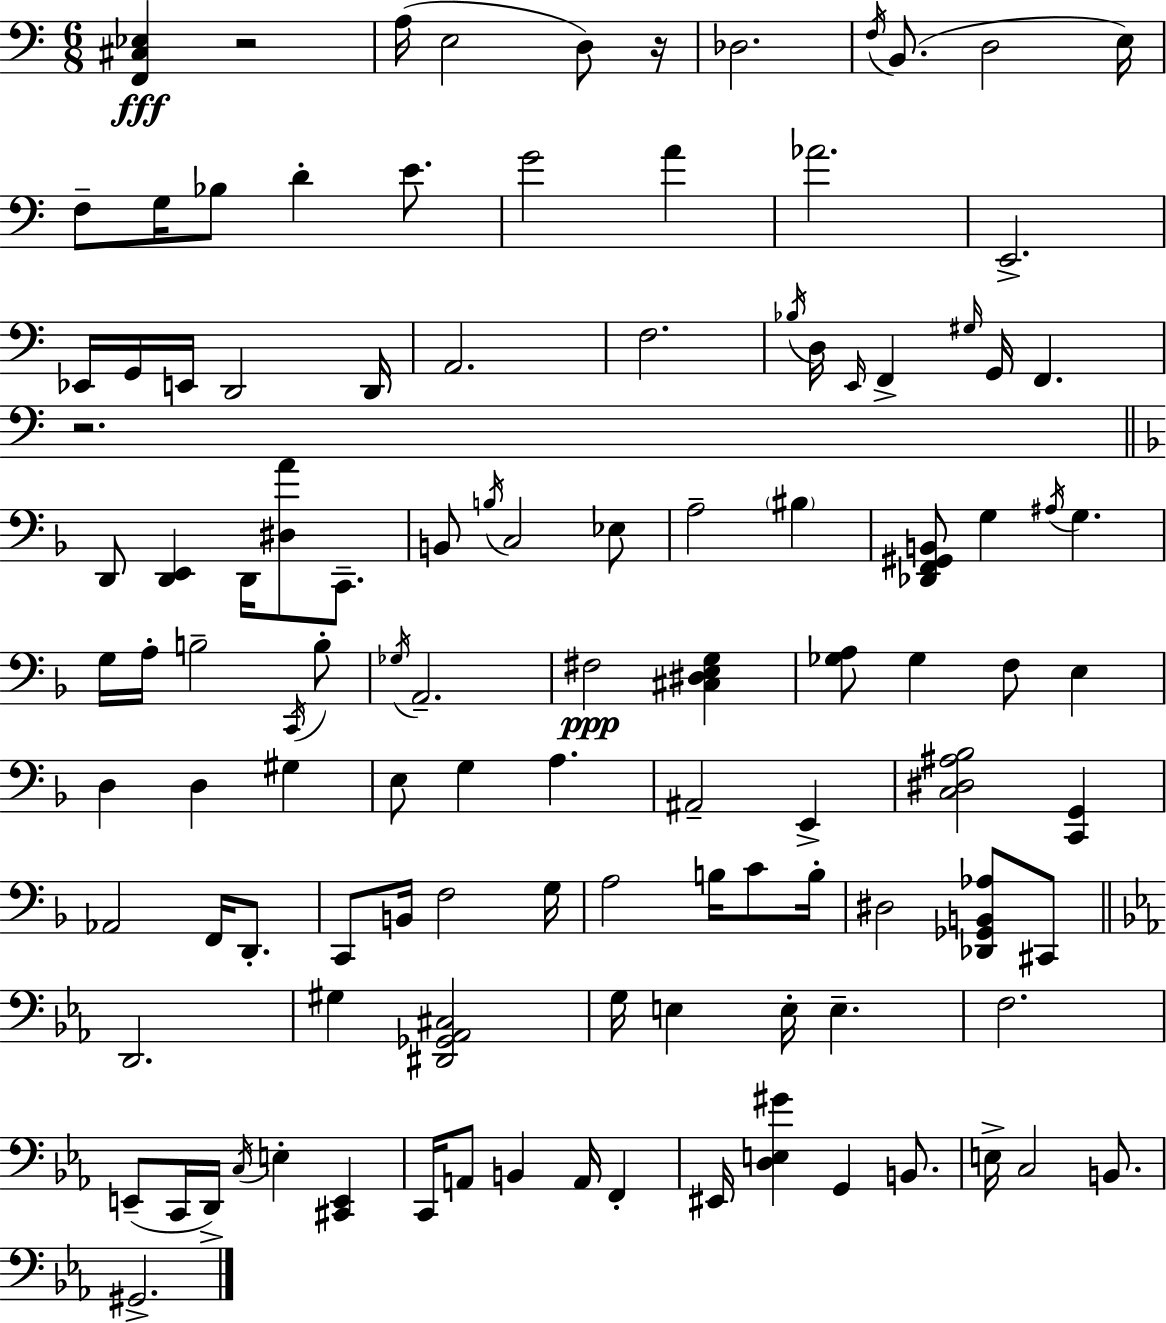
X:1
T:
M:6/8
L:1/8
K:Am clef=bass
!fff![F,,^C,_E,]2 z4 | (A,/2 E,4 D,) z/2 | _D,6 | {/F,/2} (B,,3/2 D,4 E,/2) |
!tenuto!F, G,/2 _B, .D2 E3/2 | G4 A2 | _A6 | !accent!E,,6 |
_E,,/2 G,,/2 =E,,/2 D,,4 D,,/2 | A,,6 | F,6 | {/_B,/2} D,/2 {E,,/2} !accent!F,,2 {^G,/2} =G,,/2 F,,3 |
z6 ||
K:Dm clef=bass
D,, [D,,E,,]2 D,,/2 [^D,A] !tenuto!C,,3/2 | =B,, {/=B,/2} C,4 _E, | !tenuto!A,4 ^B,2 | [_D,,F,,^G,,=B,,] =G,2 {/^A,/2} =G,3 |
G,/2 .A,/2 !tenuto!=B,4 {/C,,/2} .=B, | {/_G,/2} !tenuto!A,,6 | !ppp!^F,4 [^C,^D,E,G,]2 | [_G,A,] _G,2 F, E,2 |
D,2 D,2 ^G,2 | E, G,2 A,3 | !tenuto!^A,,4 !accent!E,,2 | [C,^D,^A,B,]4 [C,,G,,]2 |
_A,,4 F,,/2 .D,,3/2 | C,, =B,,/2 F,4 G,/2 | A,4 =B,/2 C .=B,/2 | ^D,4 [_D,,_G,,=B,,_A,] ^C,, ||
K:Eb clef=bass
D,,6 | ^G,2 [^D,,_G,,A,,^C,]4 | G,/2 =E,2 .=E,/2 !tenuto!=E,3 | F,6 |
(!tenuto!=E,, C,,/2 !accent!D,,/2) {/C,/2} .=E,2 [^C,,=E,,]2 | C,,/2 =A,, =B,,2 =A,,/2 .F,,2 | ^E,,/2 [D,=E,^G]2 =G,,2 =B,,3/2 | !accent!=E,/2 C,4 =B,,3/2 |
!accent!^G,,6 |]